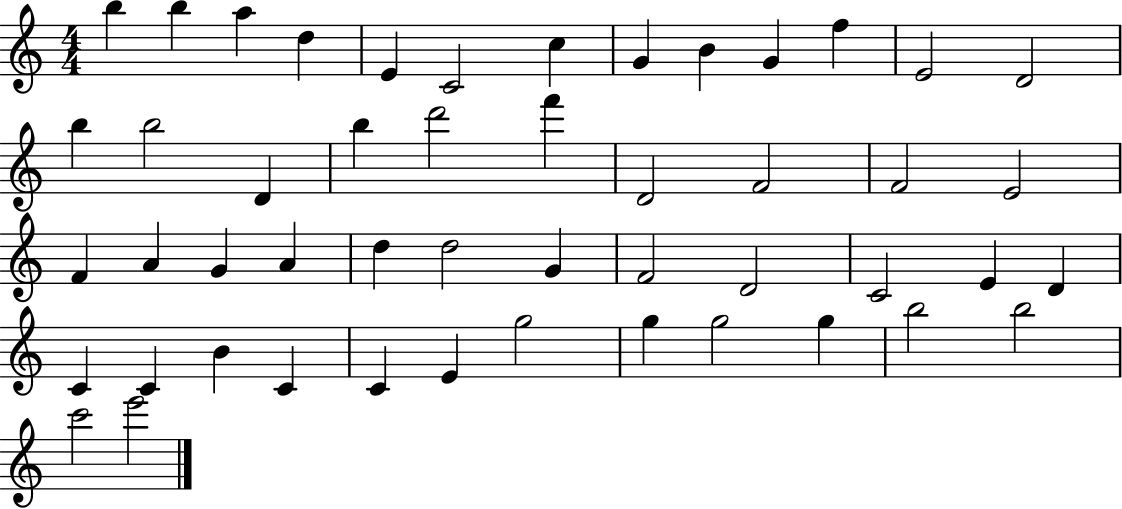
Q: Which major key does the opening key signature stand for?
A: C major